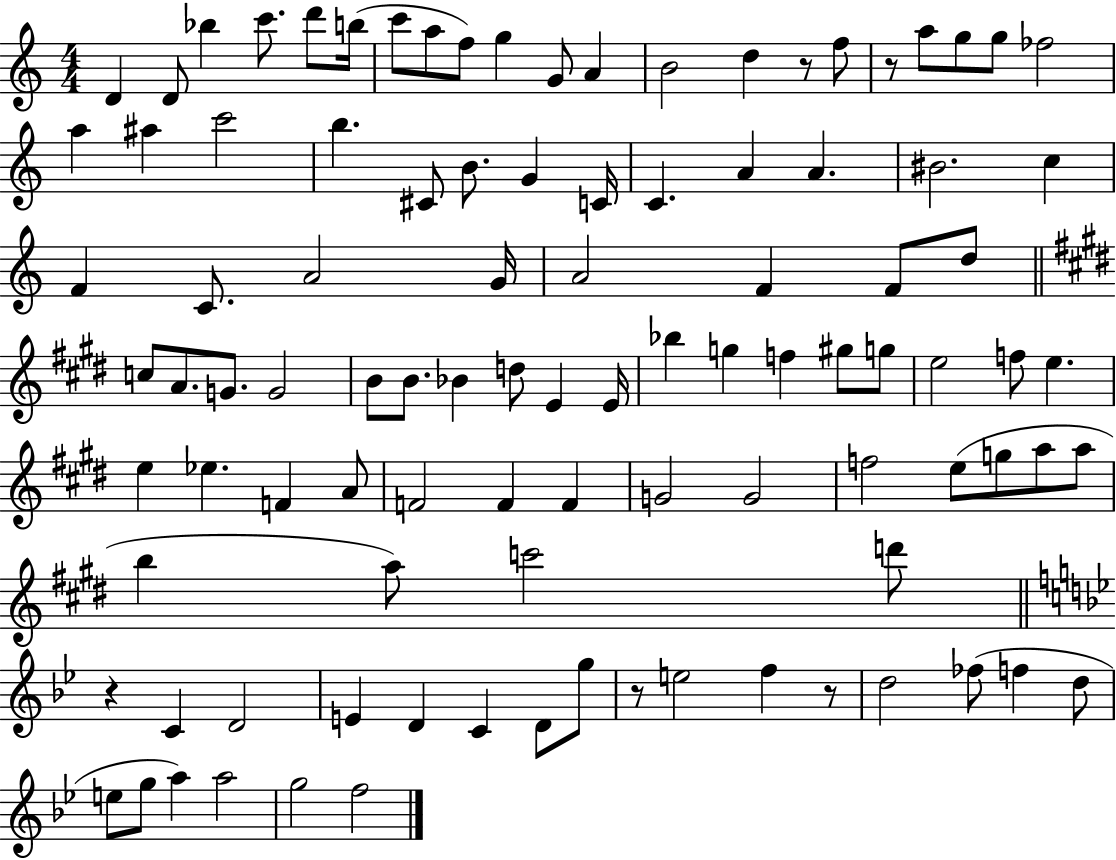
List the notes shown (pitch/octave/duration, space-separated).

D4/q D4/e Bb5/q C6/e. D6/e B5/s C6/e A5/e F5/e G5/q G4/e A4/q B4/h D5/q R/e F5/e R/e A5/e G5/e G5/e Fb5/h A5/q A#5/q C6/h B5/q. C#4/e B4/e. G4/q C4/s C4/q. A4/q A4/q. B#4/h. C5/q F4/q C4/e. A4/h G4/s A4/h F4/q F4/e D5/e C5/e A4/e. G4/e. G4/h B4/e B4/e. Bb4/q D5/e E4/q E4/s Bb5/q G5/q F5/q G#5/e G5/e E5/h F5/e E5/q. E5/q Eb5/q. F4/q A4/e F4/h F4/q F4/q G4/h G4/h F5/h E5/e G5/e A5/e A5/e B5/q A5/e C6/h D6/e R/q C4/q D4/h E4/q D4/q C4/q D4/e G5/e R/e E5/h F5/q R/e D5/h Fb5/e F5/q D5/e E5/e G5/e A5/q A5/h G5/h F5/h